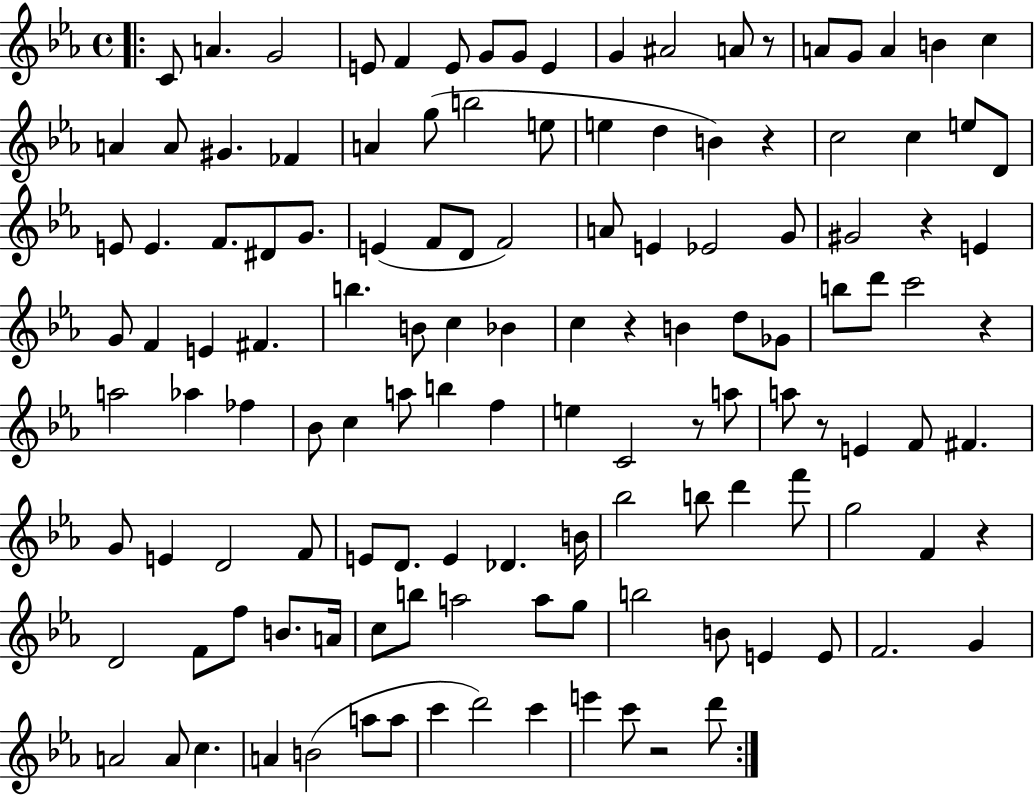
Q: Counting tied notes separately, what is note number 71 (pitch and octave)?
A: E5